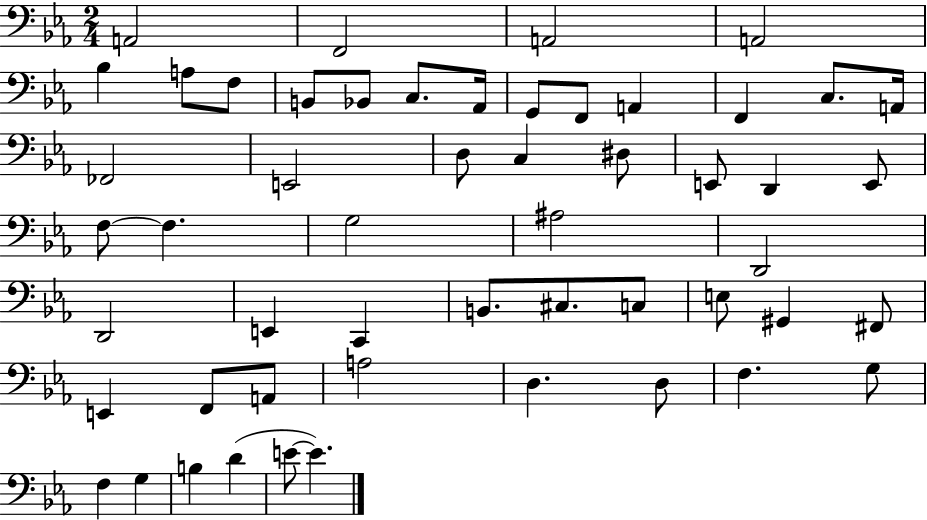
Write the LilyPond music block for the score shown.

{
  \clef bass
  \numericTimeSignature
  \time 2/4
  \key ees \major
  a,2 | f,2 | a,2 | a,2 | \break bes4 a8 f8 | b,8 bes,8 c8. aes,16 | g,8 f,8 a,4 | f,4 c8. a,16 | \break fes,2 | e,2 | d8 c4 dis8 | e,8 d,4 e,8 | \break f8~ f4. | g2 | ais2 | d,2 | \break d,2 | e,4 c,4 | b,8. cis8. c8 | e8 gis,4 fis,8 | \break e,4 f,8 a,8 | a2 | d4. d8 | f4. g8 | \break f4 g4 | b4 d'4( | e'8~ e'4.) | \bar "|."
}